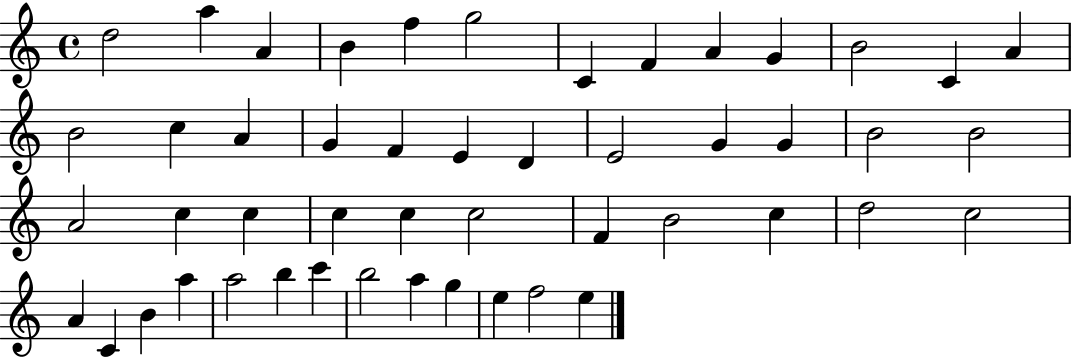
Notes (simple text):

D5/h A5/q A4/q B4/q F5/q G5/h C4/q F4/q A4/q G4/q B4/h C4/q A4/q B4/h C5/q A4/q G4/q F4/q E4/q D4/q E4/h G4/q G4/q B4/h B4/h A4/h C5/q C5/q C5/q C5/q C5/h F4/q B4/h C5/q D5/h C5/h A4/q C4/q B4/q A5/q A5/h B5/q C6/q B5/h A5/q G5/q E5/q F5/h E5/q